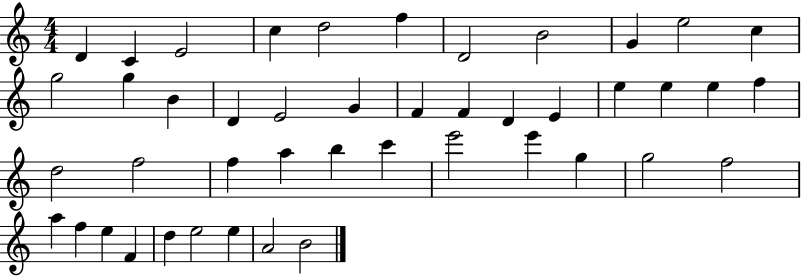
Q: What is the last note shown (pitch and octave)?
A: B4